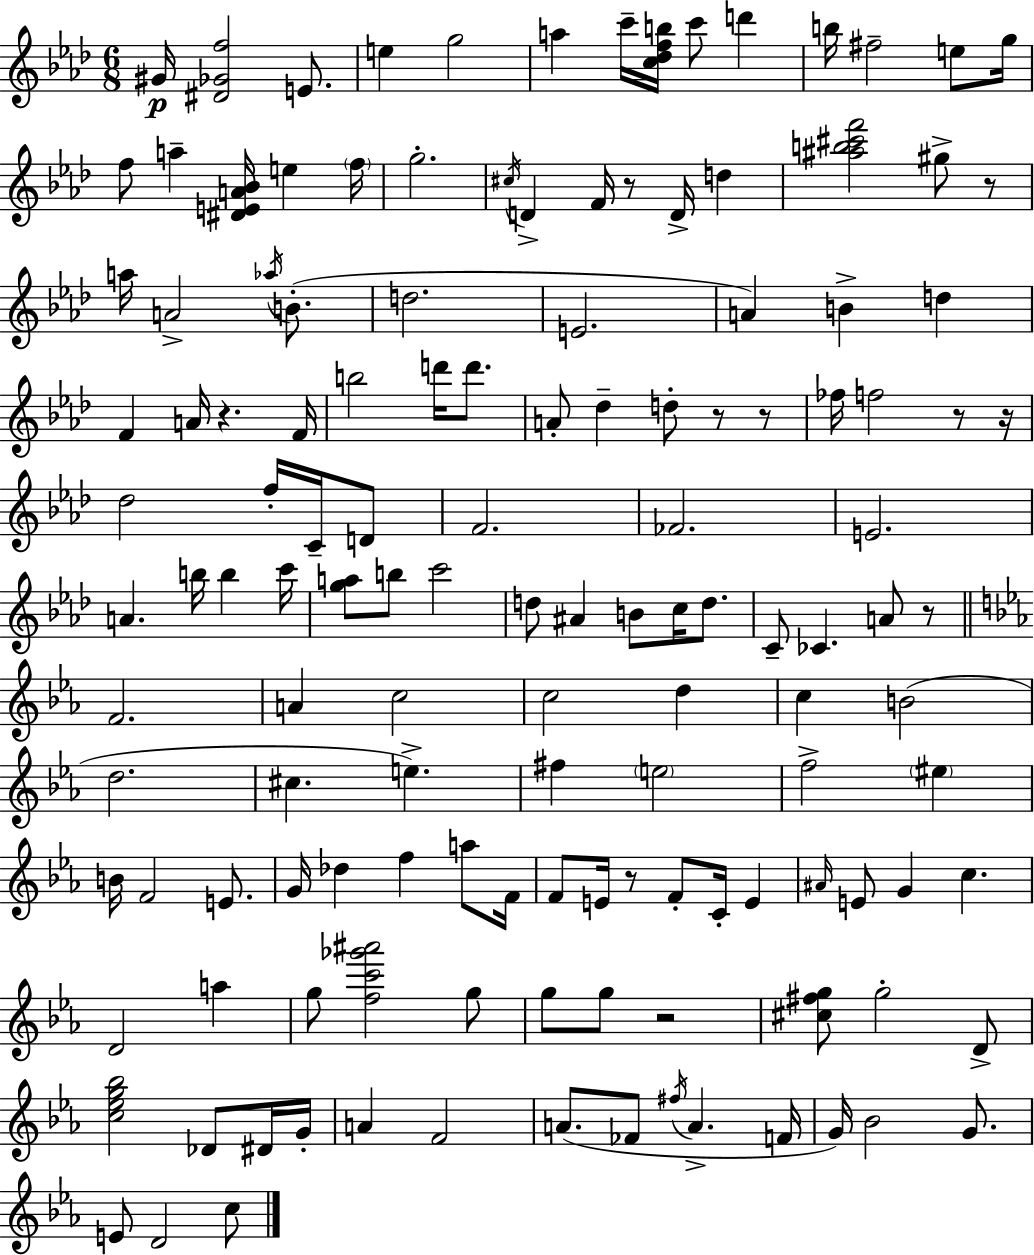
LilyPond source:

{
  \clef treble
  \numericTimeSignature
  \time 6/8
  \key f \minor
  gis'16\p <dis' ges' f''>2 e'8. | e''4 g''2 | a''4 c'''16-- <c'' des'' f'' b''>16 c'''8 d'''4 | b''16 fis''2-- e''8 g''16 | \break f''8 a''4-- <dis' e' a' bes'>16 e''4 \parenthesize f''16 | g''2.-. | \acciaccatura { cis''16 } d'4-> f'16 r8 d'16-> d''4 | <ais'' b'' cis''' f'''>2 gis''8-> r8 | \break a''16 a'2-> \acciaccatura { aes''16 } b'8.-.( | d''2. | e'2. | a'4) b'4-> d''4 | \break f'4 a'16 r4. f'16 | b''2 d'''16 d'''8. | a'8-. des''4-- d''8-. r8 r8 | fes''16 f''2 r8 r16 | \break des''2 f''16-. c'16-- d'8 | f'2. | fes'2. | e'2. | \break a'4. b''16 b''4 c'''16 | <g'' a''>8 b''8 c'''2 | d''8 ais'4 b'8 c''16 d''8. | c'8-- ces'4. a'8 r8 | \break \bar "||" \break \key c \minor f'2. | a'4 c''2 | c''2 d''4 | c''4 b'2( | \break d''2. | cis''4. e''4.->) | fis''4 \parenthesize e''2 | f''2-> \parenthesize eis''4 | \break b'16 f'2 e'8. | g'16 des''4 f''4 a''8 f'16 | f'8 e'16 r8 f'8-. c'16-. e'4 | \grace { ais'16 } e'8 g'4 c''4. | \break d'2 a''4 | g''8 <f'' c''' ges''' ais'''>2 g''8 | g''8 g''8 r2 | <cis'' fis'' g''>8 g''2-. d'8-> | \break <c'' ees'' g'' bes''>2 des'8 dis'16 g'16-. | a'4 f'2 | a'8.( fes'8 \acciaccatura { fis''16 } a'4.-> f'16 | g'16) bes'2 g'8. | \break e'8 d'2 c''8 | \bar "|."
}